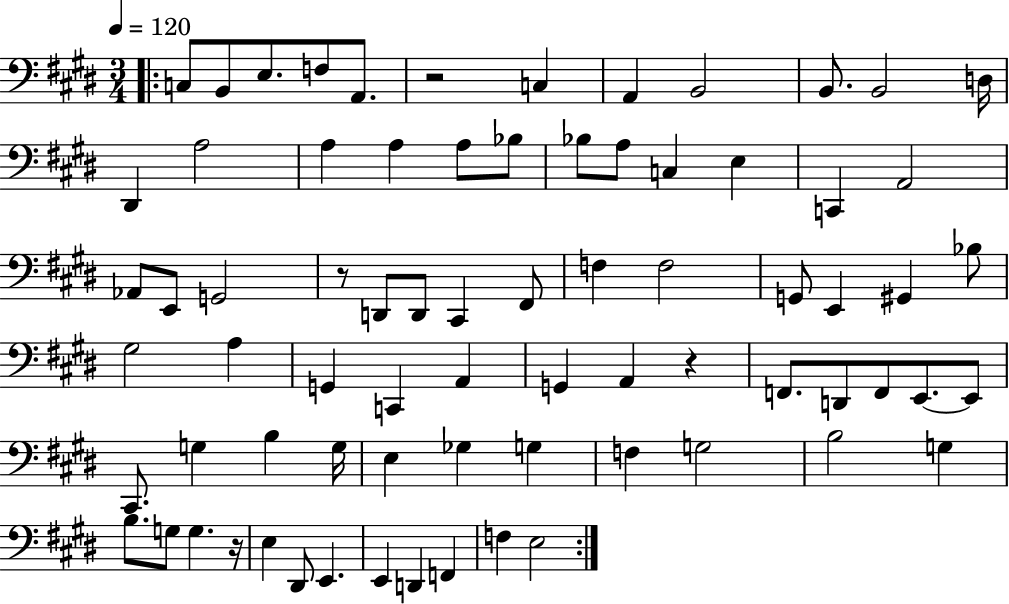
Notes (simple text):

C3/e B2/e E3/e. F3/e A2/e. R/h C3/q A2/q B2/h B2/e. B2/h D3/s D#2/q A3/h A3/q A3/q A3/e Bb3/e Bb3/e A3/e C3/q E3/q C2/q A2/h Ab2/e E2/e G2/h R/e D2/e D2/e C#2/q F#2/e F3/q F3/h G2/e E2/q G#2/q Bb3/e G#3/h A3/q G2/q C2/q A2/q G2/q A2/q R/q F2/e. D2/e F2/e E2/e. E2/e C#2/e. G3/q B3/q G3/s E3/q Gb3/q G3/q F3/q G3/h B3/h G3/q B3/e. G3/e G3/q. R/s E3/q D#2/e E2/q. E2/q D2/q F2/q F3/q E3/h